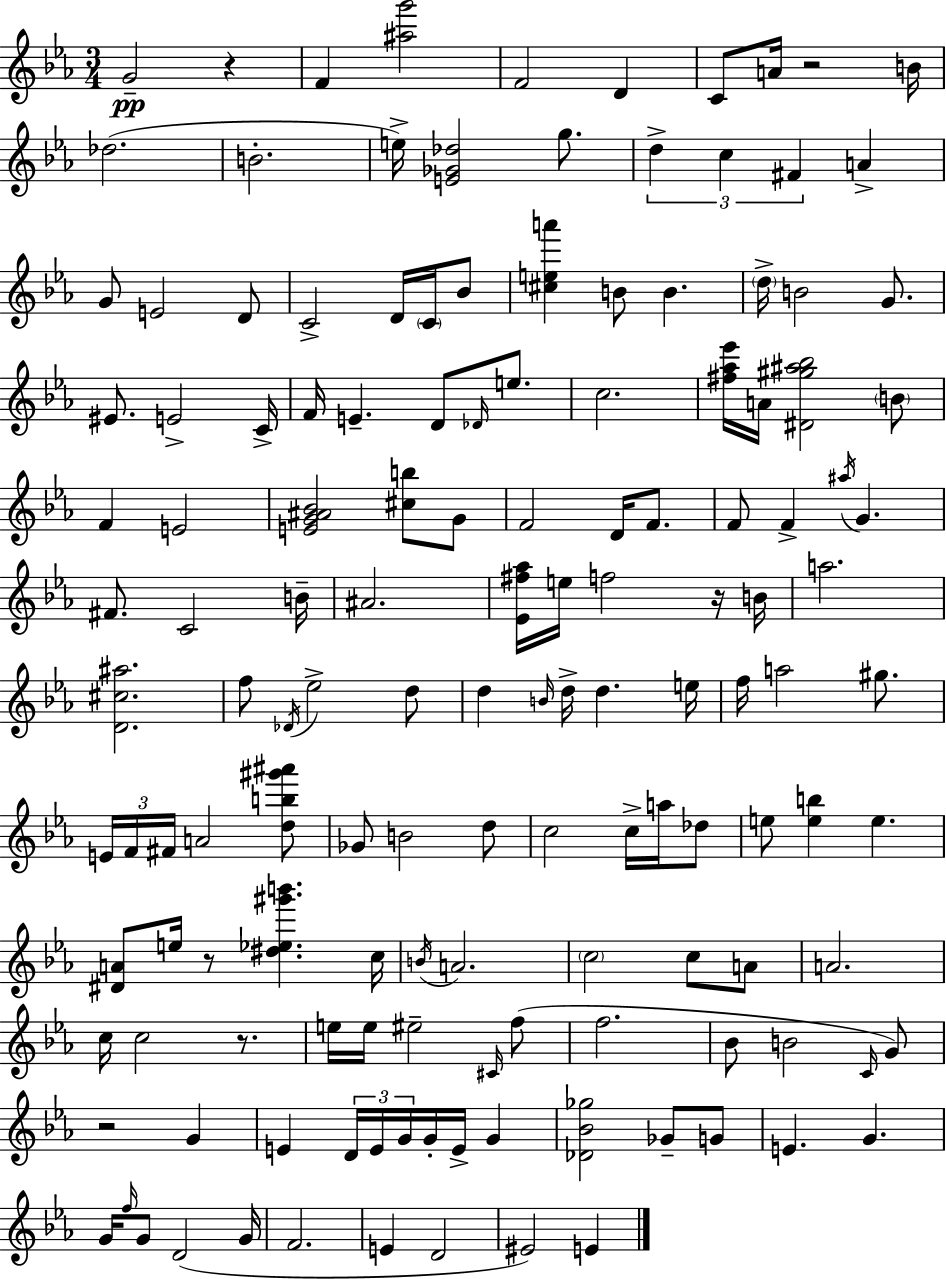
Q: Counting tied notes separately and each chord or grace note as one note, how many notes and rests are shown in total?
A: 143